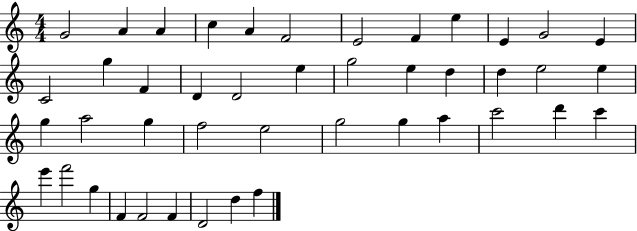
X:1
T:
M:4/4
L:1/8
K:C
G4 A2 A2 | c2 A2 F4 | E4 F2 e2 | E2 G4 E2 |
C4 g2 F2 | D2 D4 e2 | g4 e2 d2 | d2 e4 e2 |
g2 a4 g2 | f4 e4 | g4 g2 a2 | c'4 d'2 c'2 |
e'2 f'4 g2 | F2 F4 F2 | D4 d2 f2 |]